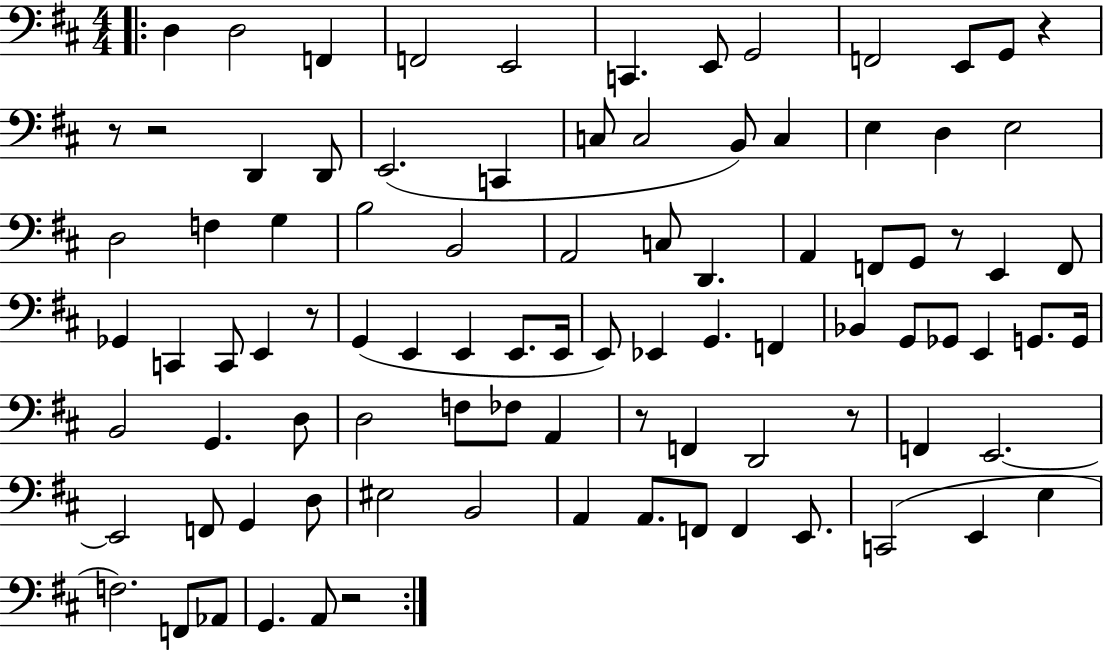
X:1
T:
M:4/4
L:1/8
K:D clef=bass
|: D,2 D,4 =F,,2 | =F,,4 E,,4 | =C,,3 E,, G,,4 | =F,,4 E,, G,, z2 |
z z4 D,,2 D,, | (E,,6 =C,,2 | =C, =C,4 B,,) =C,2 | E,2 D,2 E,4 |
D,4 =F,2 G,2 | B,4 B,,4 | A,,4 =C, D,,3 | A,,2 =F,, G,, z E,,2 =F,, |
_G,,2 =C,,2 =C,, E,,2 z | (G,,2 E,,2 E,,2 E,,3/2 E,,/2 | E,,) _E,,2 G,,3 =F,,2 | _B,,2 G,, _G,, E,,2 =G,,3/2 =G,,/2 |
B,,4 G,,3 D, | D,4 =F, _F, A,,2 | z =F,,2 D,,4 z | =F,,2 E,,6- |
E,,4 =F,, G,,2 D, | ^E,4 B,,4 | A,,2 A,,3/2 =F,, =F,,2 E,,3/2 | (=C,,4 E,,2 E,2 |
=F,6) =F,, _A,, | G,,3 A,, z4 :|